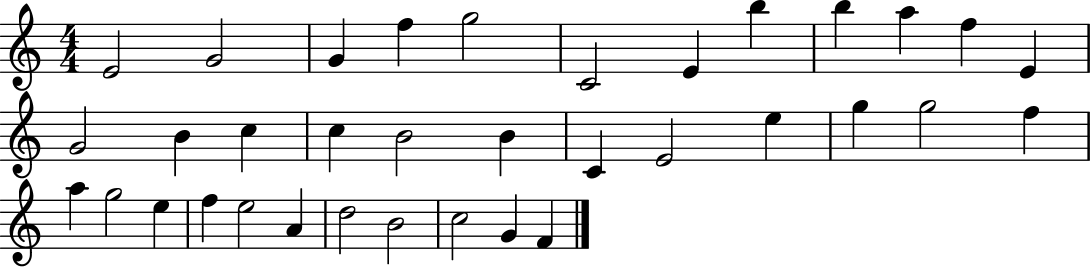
{
  \clef treble
  \numericTimeSignature
  \time 4/4
  \key c \major
  e'2 g'2 | g'4 f''4 g''2 | c'2 e'4 b''4 | b''4 a''4 f''4 e'4 | \break g'2 b'4 c''4 | c''4 b'2 b'4 | c'4 e'2 e''4 | g''4 g''2 f''4 | \break a''4 g''2 e''4 | f''4 e''2 a'4 | d''2 b'2 | c''2 g'4 f'4 | \break \bar "|."
}